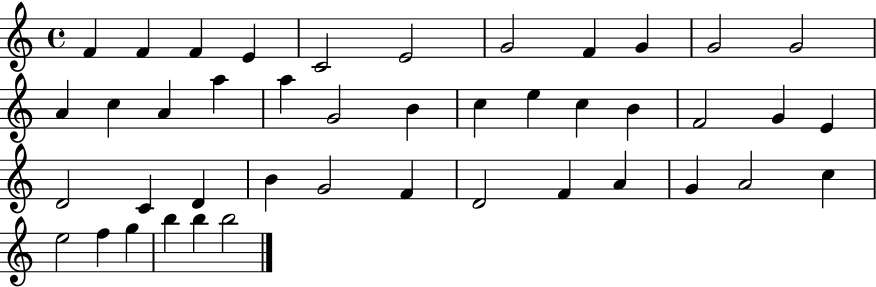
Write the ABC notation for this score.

X:1
T:
M:C
L:1/8
K:C
F2 F2 F2 E2 | C4 E4 | G4 F2 G2 | G4 G4 |
A2 c2 A2 a2 | a2 G4 B2 | c2 e2 c2 B2 | F4 G2 E2 |
D4 C2 D2 | B2 G4 F2 | D4 F2 A2 | G2 A4 c2 |
e4 f2 g2 | b2 b2 b4 |]